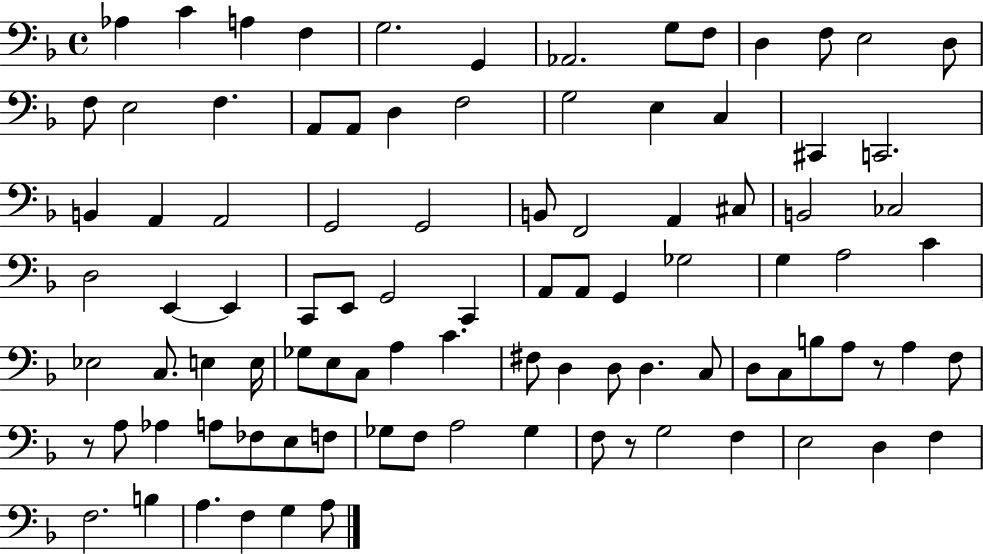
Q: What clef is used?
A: bass